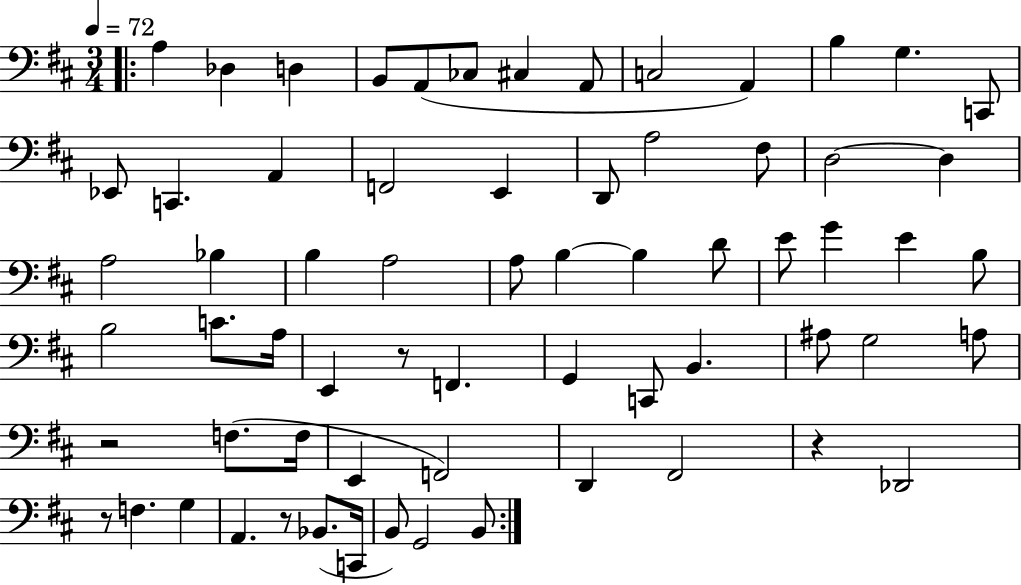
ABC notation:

X:1
T:
M:3/4
L:1/8
Q:1/4=72
K:D clef=bass
|: A,2 _D,2 =D,2 | B,, (A,, _C, ^C,2 A,, | =C,4 A,,2) | B,2 G,3 =C,, |
_E,, =C,,3 A,,2 | =F,,4 E,,2 | D,, A,4 F, | D,4- D,2 |
A,4 _B,2 | B,2 A,4 | A, B,2- B,2 D | E G2 E2 B, |
B,4 =C3/2 A,/2 | E,,2 z =F,,3 | G,,2 =C,, B,,3 | ^A, G,4 =A, |
z4 (=F,3/2 =F,/2 | E,,2 =F,,4) | D,,2 F,,4 | z2 _D,,4 |
z =F,3 G,2 | A,,3 z (_B,,3/2 =C,,/2 | B,,) G,,4 B,, :|